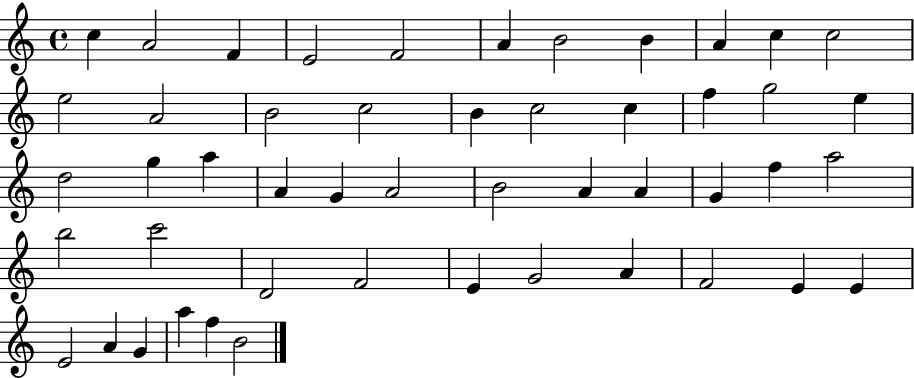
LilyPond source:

{
  \clef treble
  \time 4/4
  \defaultTimeSignature
  \key c \major
  c''4 a'2 f'4 | e'2 f'2 | a'4 b'2 b'4 | a'4 c''4 c''2 | \break e''2 a'2 | b'2 c''2 | b'4 c''2 c''4 | f''4 g''2 e''4 | \break d''2 g''4 a''4 | a'4 g'4 a'2 | b'2 a'4 a'4 | g'4 f''4 a''2 | \break b''2 c'''2 | d'2 f'2 | e'4 g'2 a'4 | f'2 e'4 e'4 | \break e'2 a'4 g'4 | a''4 f''4 b'2 | \bar "|."
}